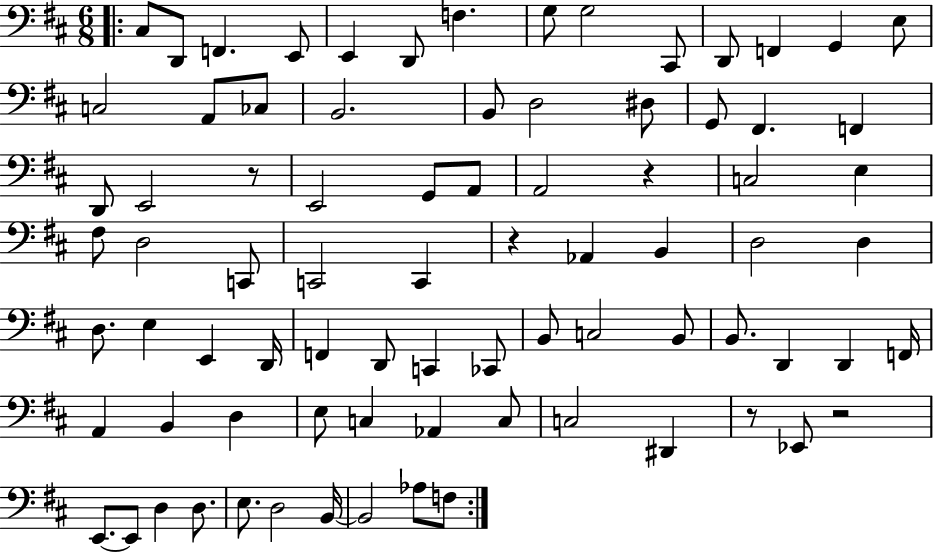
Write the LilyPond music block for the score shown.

{
  \clef bass
  \numericTimeSignature
  \time 6/8
  \key d \major
  \repeat volta 2 { \bar ".|:" cis8 d,8 f,4. e,8 | e,4 d,8 f4. | g8 g2 cis,8 | d,8 f,4 g,4 e8 | \break c2 a,8 ces8 | b,2. | b,8 d2 dis8 | g,8 fis,4. f,4 | \break d,8 e,2 r8 | e,2 g,8 a,8 | a,2 r4 | c2 e4 | \break fis8 d2 c,8 | c,2 c,4 | r4 aes,4 b,4 | d2 d4 | \break d8. e4 e,4 d,16 | f,4 d,8 c,4 ces,8 | b,8 c2 b,8 | b,8. d,4 d,4 f,16 | \break a,4 b,4 d4 | e8 c4 aes,4 c8 | c2 dis,4 | r8 ees,8 r2 | \break e,8.~ e,8 d4 d8. | e8. d2 b,16~ | b,2 aes8 f8 | }
}